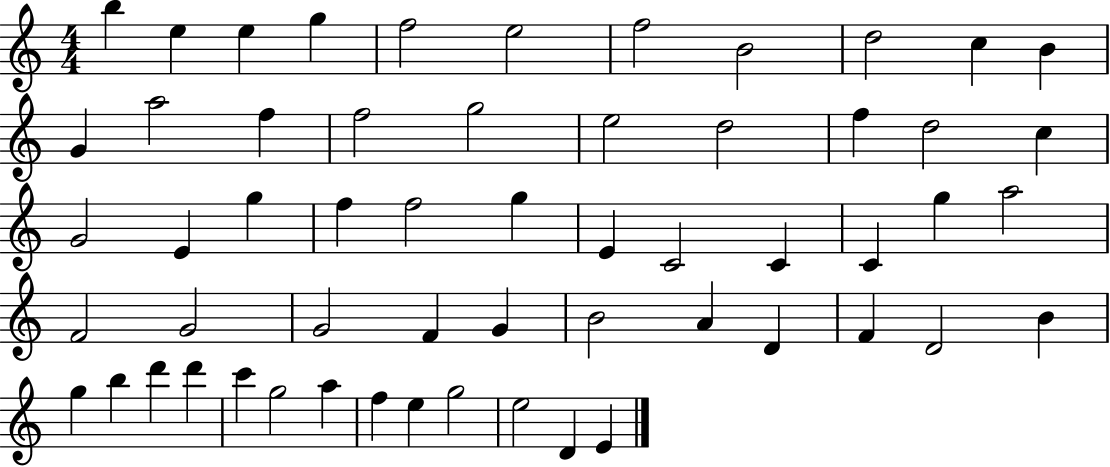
B5/q E5/q E5/q G5/q F5/h E5/h F5/h B4/h D5/h C5/q B4/q G4/q A5/h F5/q F5/h G5/h E5/h D5/h F5/q D5/h C5/q G4/h E4/q G5/q F5/q F5/h G5/q E4/q C4/h C4/q C4/q G5/q A5/h F4/h G4/h G4/h F4/q G4/q B4/h A4/q D4/q F4/q D4/h B4/q G5/q B5/q D6/q D6/q C6/q G5/h A5/q F5/q E5/q G5/h E5/h D4/q E4/q